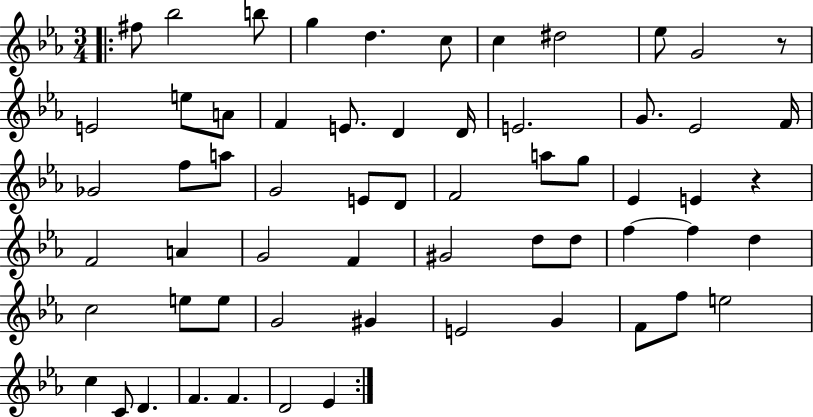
X:1
T:
M:3/4
L:1/8
K:Eb
|: ^f b4 =b | g2 d3 c | c2 ^d4 | e G4 z |
=E4 =e =A | F2 =E3/2 D2 D/2 | =E6 | G3/2 E4 F/2 |
_G4 f =a | G4 =E D | F4 =a g | E2 =E2 z2 |
F4 =A2 | G4 F2 | ^G4 d d | f2- f2 d2 |
c4 =e =e | G4 ^G2 | =E4 G2 | F f =e4 |
c2 C D3 | F3 F3 | D4 E2 :|